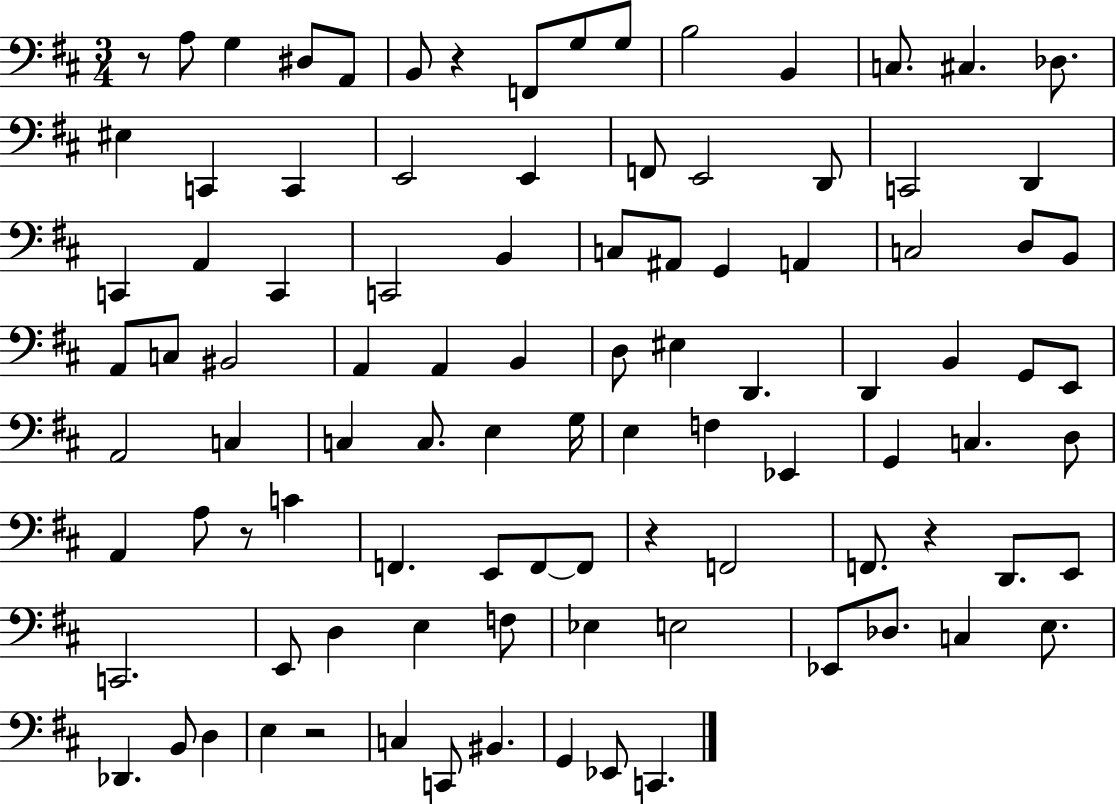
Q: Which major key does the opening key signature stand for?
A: D major